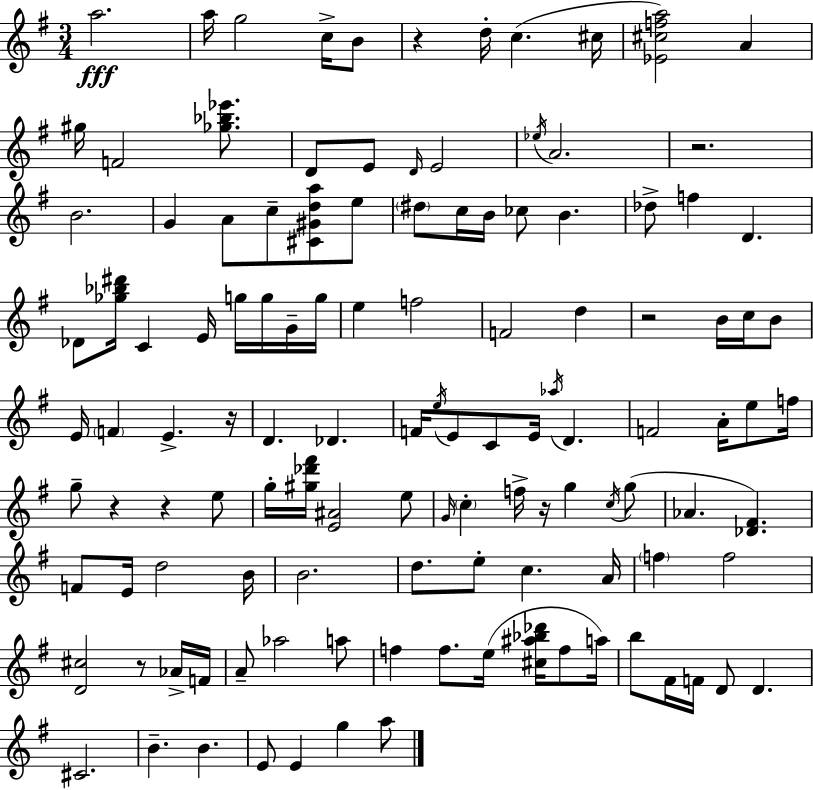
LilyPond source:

{
  \clef treble
  \numericTimeSignature
  \time 3/4
  \key g \major
  a''2.\fff | a''16 g''2 c''16-> b'8 | r4 d''16-. c''4.( cis''16 | <ees' cis'' f'' a''>2) a'4 | \break gis''16 f'2 <ges'' bes'' ees'''>8. | d'8 e'8 \grace { d'16 } e'2 | \acciaccatura { ees''16 } a'2. | r2. | \break b'2. | g'4 a'8 c''8-- <cis' gis' d'' a''>8 e''8 | \parenthesize dis''8 c''16 b'16 ces''8 b'4. | des''8-> f''4 d'4. | \break des'8 <ges'' bes'' dis'''>16 c'4 e'16 g''16 g''16 g'16-- g''16 | e''4 f''2 | f'2 d''4 | r2 b'16 c''16 b'8 | \break e'16 \parenthesize f'4 e'4.-> r16 | d'4. des'4. | f'16 \acciaccatura { e''16 } e'8 c'8 e'16 \acciaccatura { aes''16 } d'4. | f'2 a'16-. e''8 f''16 | \break g''8-- r4 r4 e''8 | g''16-. <gis'' des''' fis'''>16 <e' ais'>2 e''8 | \grace { g'16 } \parenthesize c''4-. f''16-> r16 g''4 \acciaccatura { c''16 }( g''8 | aes'4. <des' fis'>4.) | \break f'8 e'16 d''2 b'16 | b'2. | d''8. e''8-. c''4. a'16 | \parenthesize f''4 f''2 | \break <d' cis''>2 r8 aes'16-> f'16 | a'8-- aes''2 a''8 | f''4 f''8. e''16( <cis'' ais'' bes'' des'''>16 f''8 a''16) | b''8 fis'16 f'16 d'8 d'4. | \break cis'2. | b'4.-- b'4. | e'8 e'4 g''4 a''8 | \bar "|."
}